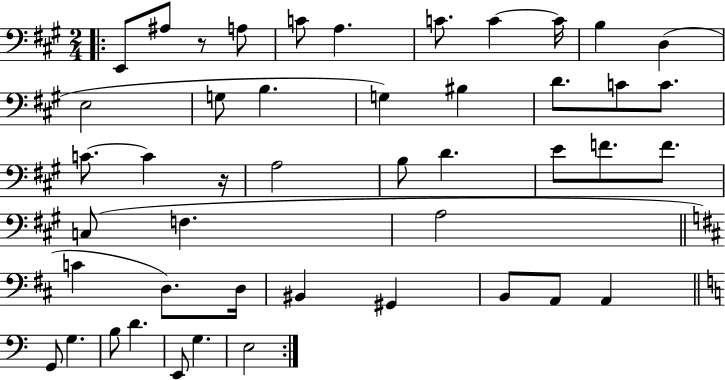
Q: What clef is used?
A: bass